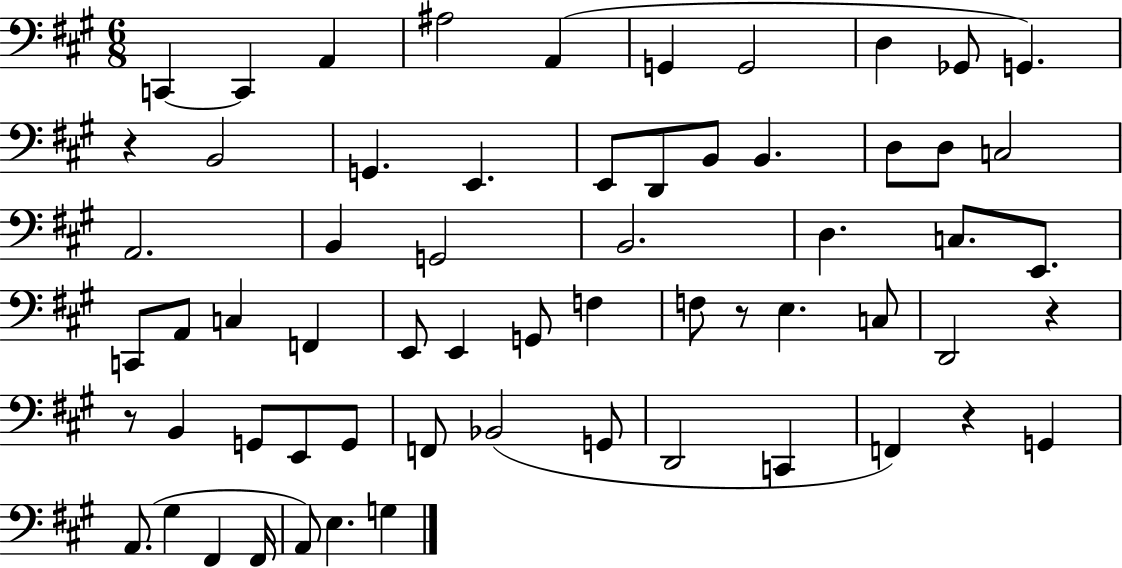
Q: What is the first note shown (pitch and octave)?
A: C2